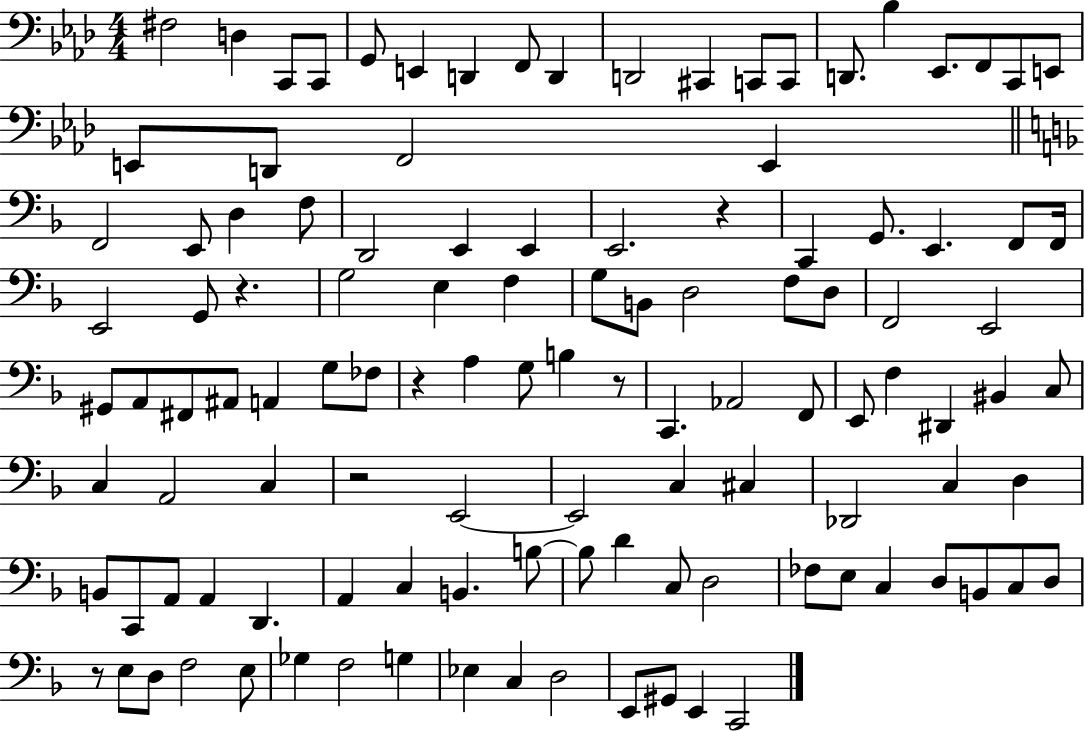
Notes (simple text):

F#3/h D3/q C2/e C2/e G2/e E2/q D2/q F2/e D2/q D2/h C#2/q C2/e C2/e D2/e. Bb3/q Eb2/e. F2/e C2/e E2/e E2/e D2/e F2/h E2/q F2/h E2/e D3/q F3/e D2/h E2/q E2/q E2/h. R/q C2/q G2/e. E2/q. F2/e F2/s E2/h G2/e R/q. G3/h E3/q F3/q G3/e B2/e D3/h F3/e D3/e F2/h E2/h G#2/e A2/e F#2/e A#2/e A2/q G3/e Fb3/e R/q A3/q G3/e B3/q R/e C2/q. Ab2/h F2/e E2/e F3/q D#2/q B#2/q C3/e C3/q A2/h C3/q R/h E2/h E2/h C3/q C#3/q Db2/h C3/q D3/q B2/e C2/e A2/e A2/q D2/q. A2/q C3/q B2/q. B3/e B3/e D4/q C3/e D3/h Fb3/e E3/e C3/q D3/e B2/e C3/e D3/e R/e E3/e D3/e F3/h E3/e Gb3/q F3/h G3/q Eb3/q C3/q D3/h E2/e G#2/e E2/q C2/h